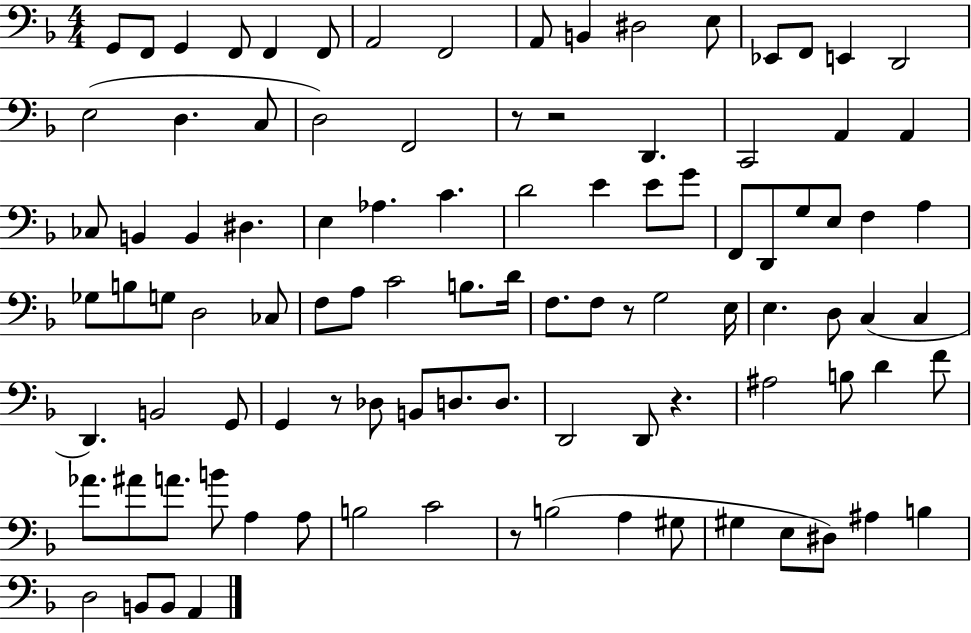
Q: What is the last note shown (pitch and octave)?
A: A2